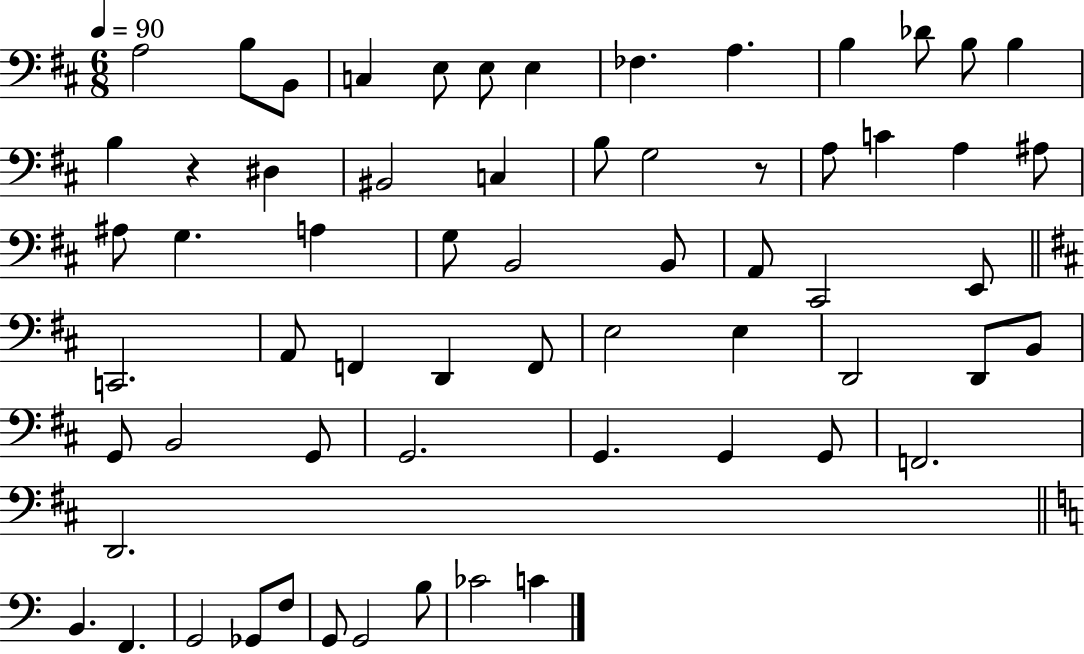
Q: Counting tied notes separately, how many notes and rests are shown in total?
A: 63